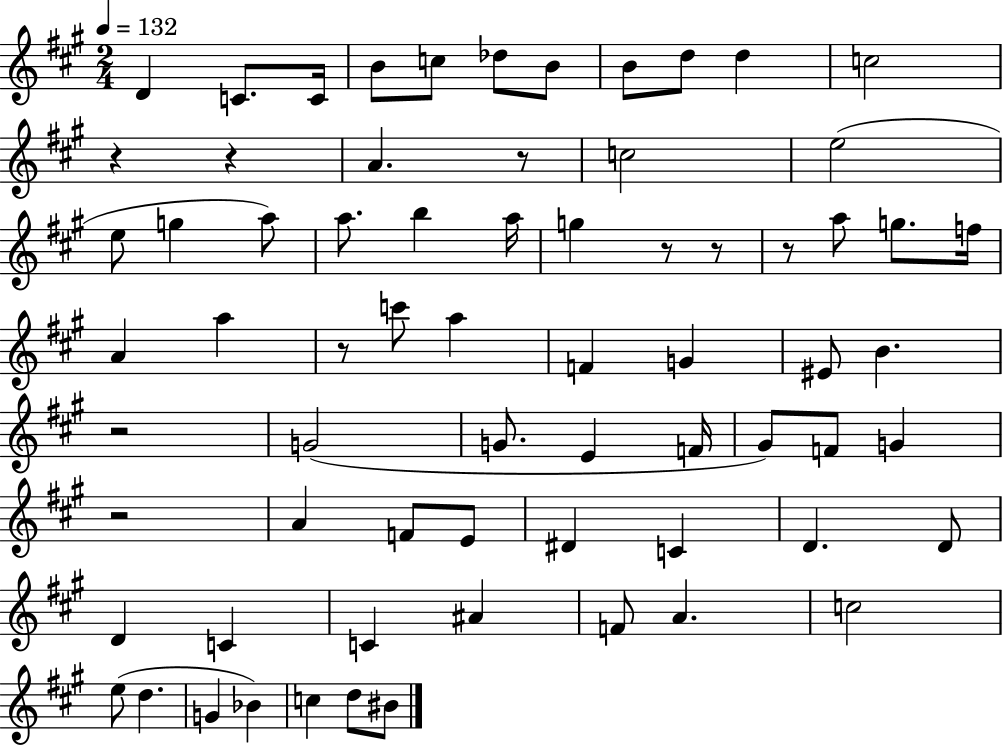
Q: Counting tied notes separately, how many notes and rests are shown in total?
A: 69